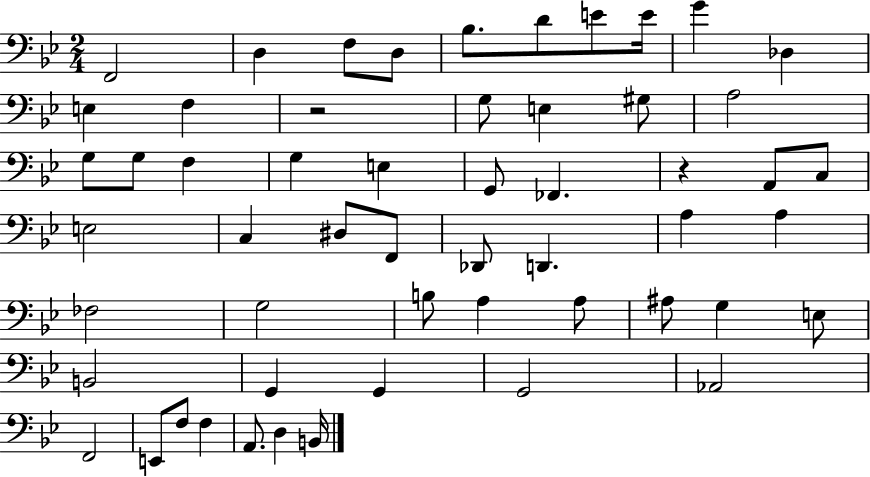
F2/h D3/q F3/e D3/e Bb3/e. D4/e E4/e E4/s G4/q Db3/q E3/q F3/q R/h G3/e E3/q G#3/e A3/h G3/e G3/e F3/q G3/q E3/q G2/e Fb2/q. R/q A2/e C3/e E3/h C3/q D#3/e F2/e Db2/e D2/q. A3/q A3/q Fb3/h G3/h B3/e A3/q A3/e A#3/e G3/q E3/e B2/h G2/q G2/q G2/h Ab2/h F2/h E2/e F3/e F3/q A2/e. D3/q B2/s